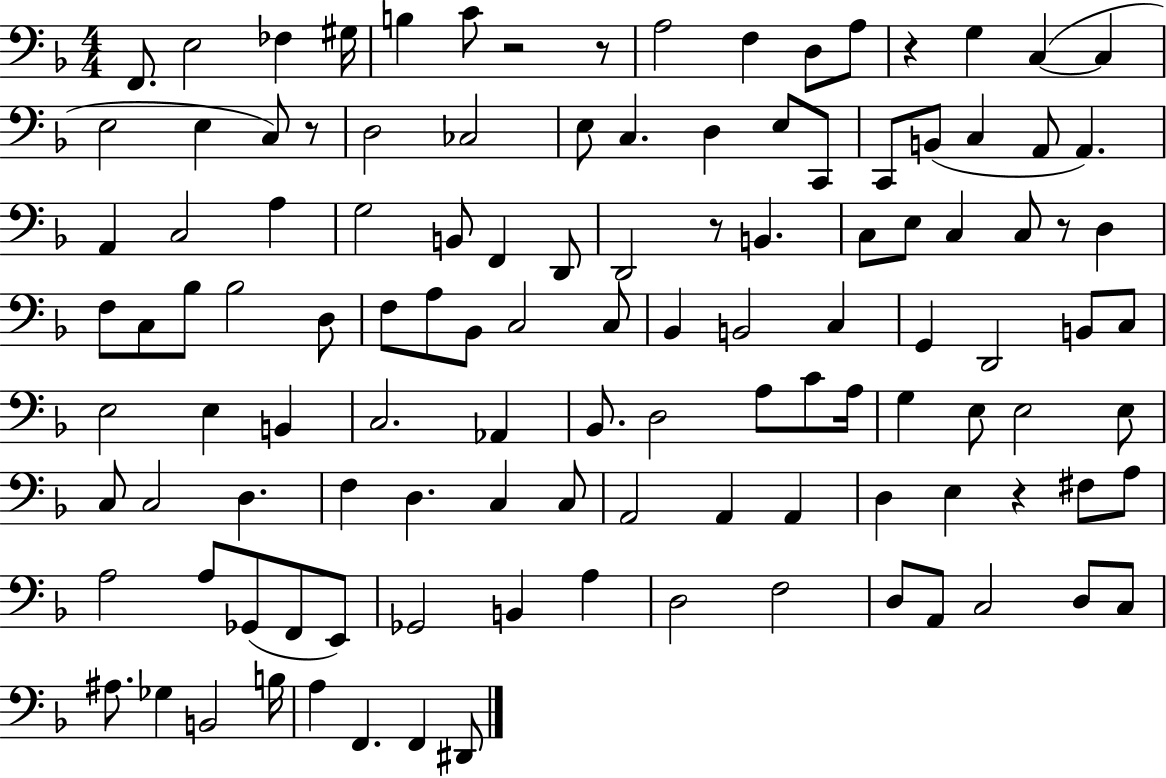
{
  \clef bass
  \numericTimeSignature
  \time 4/4
  \key f \major
  f,8. e2 fes4 gis16 | b4 c'8 r2 r8 | a2 f4 d8 a8 | r4 g4 c4~( c4 | \break e2 e4 c8) r8 | d2 ces2 | e8 c4. d4 e8 c,8 | c,8 b,8( c4 a,8 a,4.) | \break a,4 c2 a4 | g2 b,8 f,4 d,8 | d,2 r8 b,4. | c8 e8 c4 c8 r8 d4 | \break f8 c8 bes8 bes2 d8 | f8 a8 bes,8 c2 c8 | bes,4 b,2 c4 | g,4 d,2 b,8 c8 | \break e2 e4 b,4 | c2. aes,4 | bes,8. d2 a8 c'8 a16 | g4 e8 e2 e8 | \break c8 c2 d4. | f4 d4. c4 c8 | a,2 a,4 a,4 | d4 e4 r4 fis8 a8 | \break a2 a8 ges,8( f,8 e,8) | ges,2 b,4 a4 | d2 f2 | d8 a,8 c2 d8 c8 | \break ais8. ges4 b,2 b16 | a4 f,4. f,4 dis,8 | \bar "|."
}